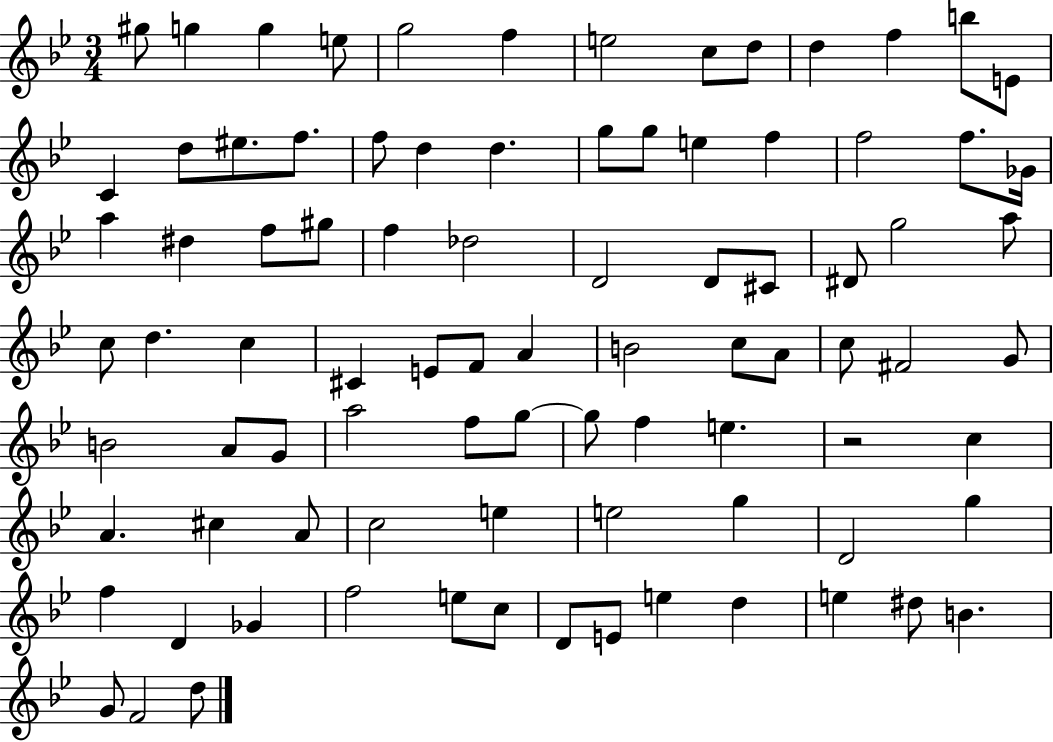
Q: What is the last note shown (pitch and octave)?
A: D5